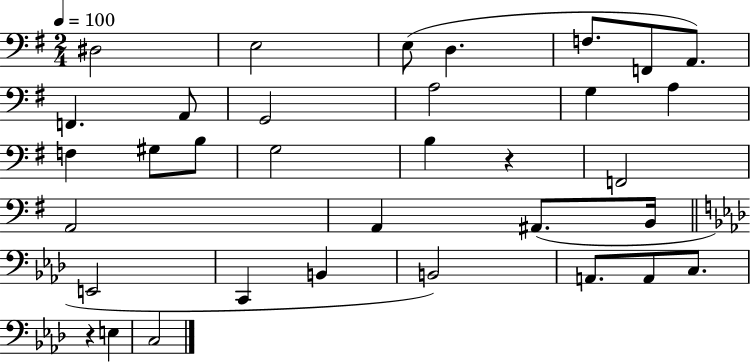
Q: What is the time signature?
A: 2/4